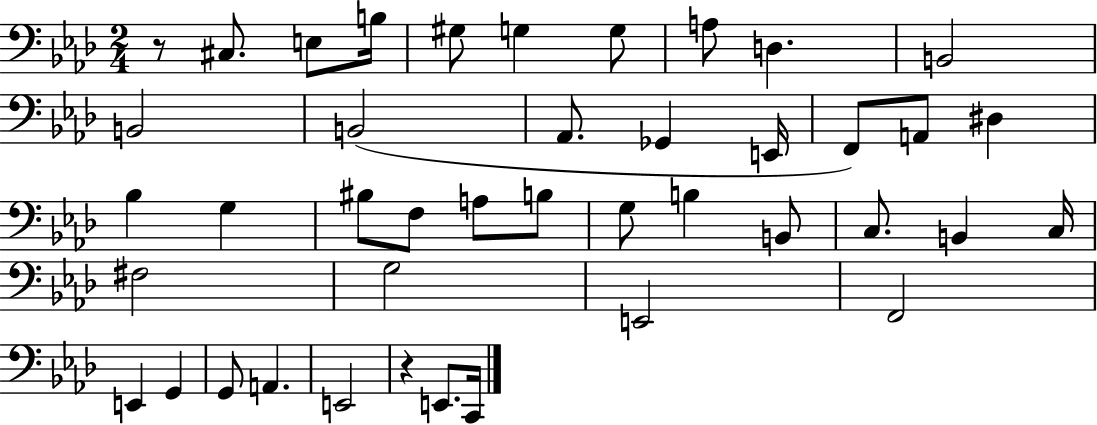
X:1
T:
M:2/4
L:1/8
K:Ab clef=bass
z ^C,3/2 =E, =B,/2 | ^G, =G,2 =G, | =A, =D,3 | =B,,4 |
=B,,4 | (=B,,4 | A,,3/2 _G,,2 =E,,/2 | F,,) =A,, ^D,2 |
B,2 G,2 | ^B, F, =A, =B, | G, =B,2 =B,, | C,3/2 =B,,2 C,/2 |
^F,4 | G,4 | =E,,4 | F,,4 |
=E,,2 G,,2 | G,, =A,,3 | =E,,4 | z2 =E,,3/2 C,,/2 |]